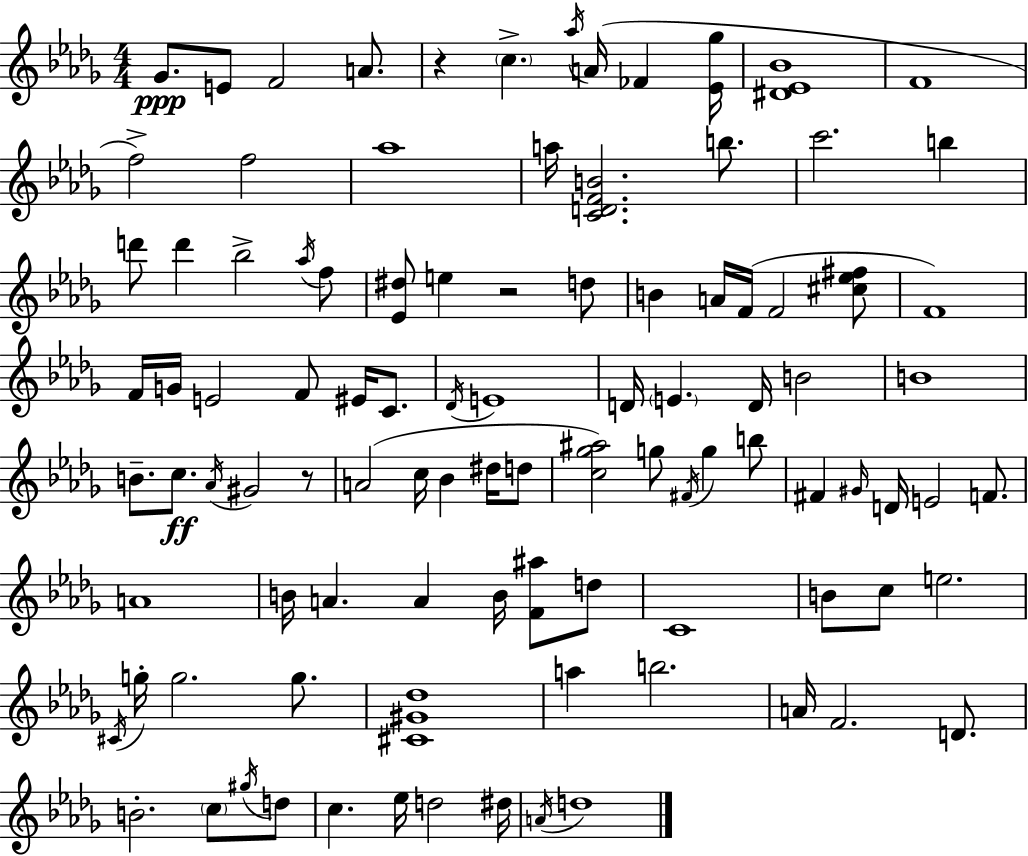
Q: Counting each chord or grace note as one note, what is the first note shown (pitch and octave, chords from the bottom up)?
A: Gb4